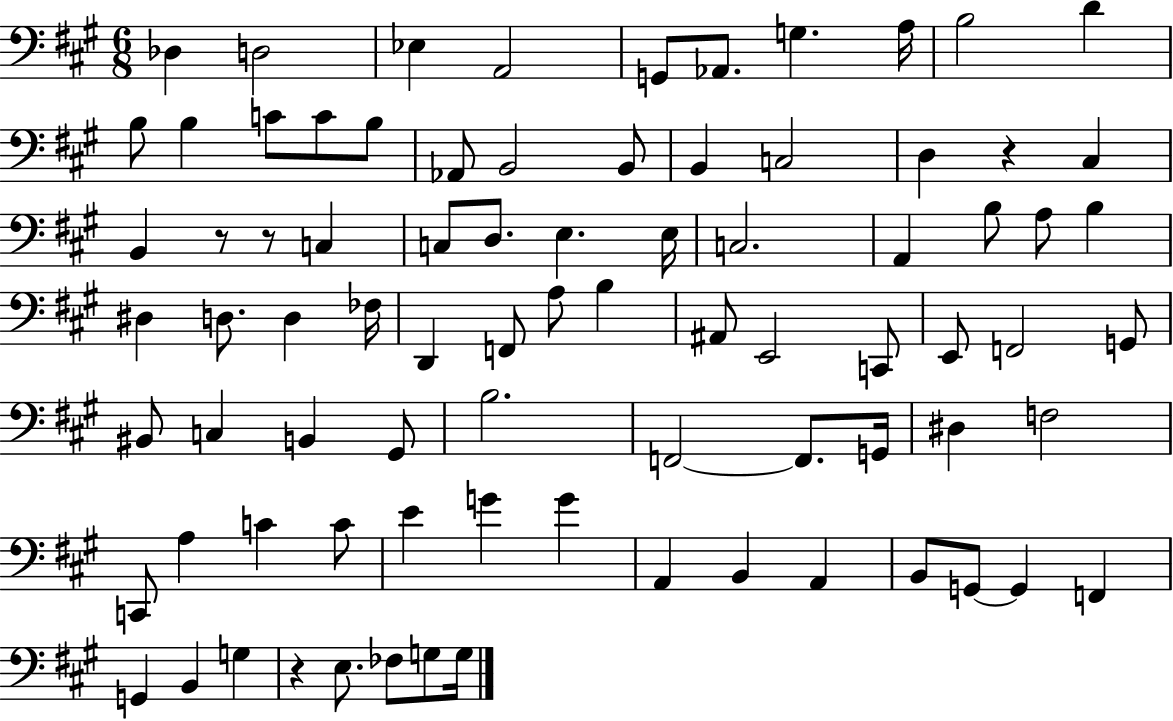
{
  \clef bass
  \numericTimeSignature
  \time 6/8
  \key a \major
  des4 d2 | ees4 a,2 | g,8 aes,8. g4. a16 | b2 d'4 | \break b8 b4 c'8 c'8 b8 | aes,8 b,2 b,8 | b,4 c2 | d4 r4 cis4 | \break b,4 r8 r8 c4 | c8 d8. e4. e16 | c2. | a,4 b8 a8 b4 | \break dis4 d8. d4 fes16 | d,4 f,8 a8 b4 | ais,8 e,2 c,8 | e,8 f,2 g,8 | \break bis,8 c4 b,4 gis,8 | b2. | f,2~ f,8. g,16 | dis4 f2 | \break c,8 a4 c'4 c'8 | e'4 g'4 g'4 | a,4 b,4 a,4 | b,8 g,8~ g,4 f,4 | \break g,4 b,4 g4 | r4 e8. fes8 g8 g16 | \bar "|."
}